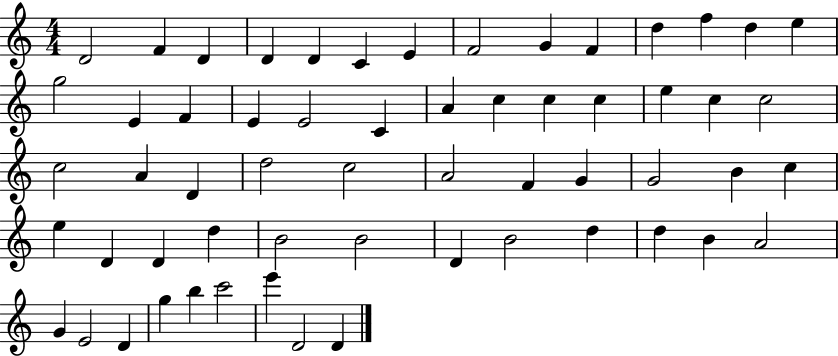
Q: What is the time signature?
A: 4/4